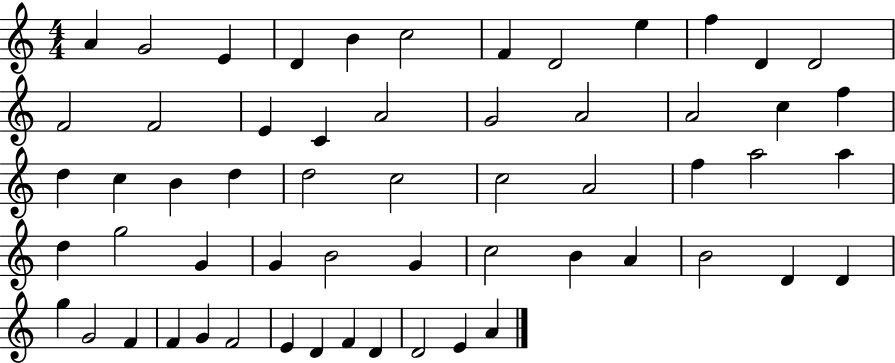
A4/q G4/h E4/q D4/q B4/q C5/h F4/q D4/h E5/q F5/q D4/q D4/h F4/h F4/h E4/q C4/q A4/h G4/h A4/h A4/h C5/q F5/q D5/q C5/q B4/q D5/q D5/h C5/h C5/h A4/h F5/q A5/h A5/q D5/q G5/h G4/q G4/q B4/h G4/q C5/h B4/q A4/q B4/h D4/q D4/q G5/q G4/h F4/q F4/q G4/q F4/h E4/q D4/q F4/q D4/q D4/h E4/q A4/q